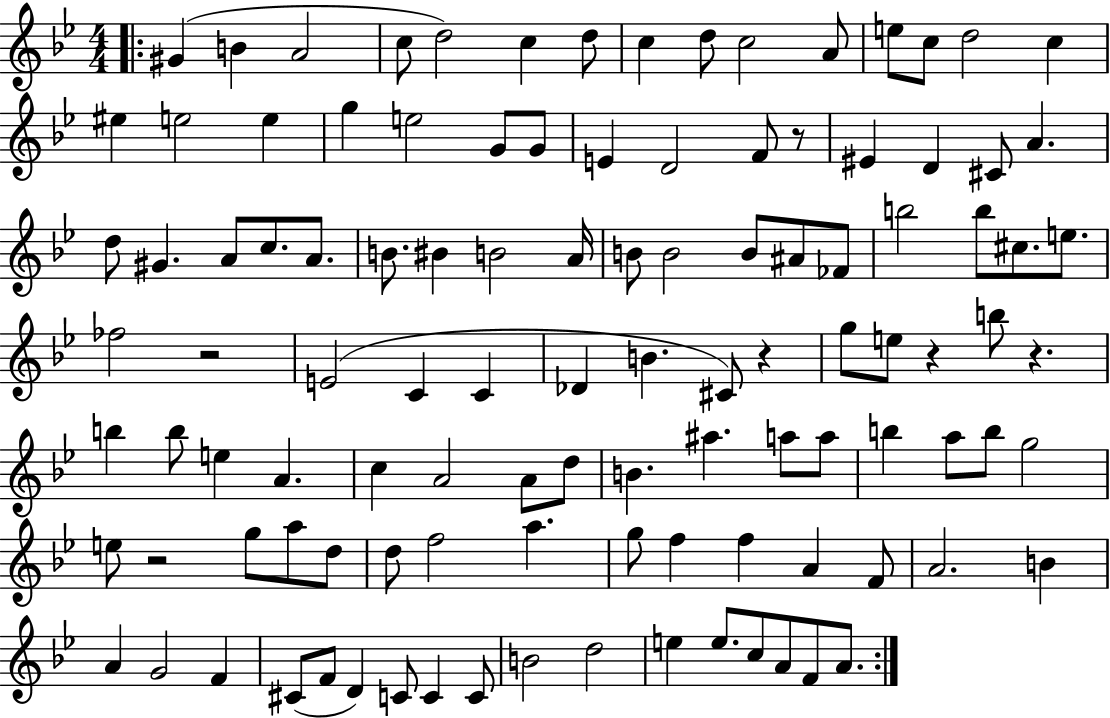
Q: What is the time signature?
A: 4/4